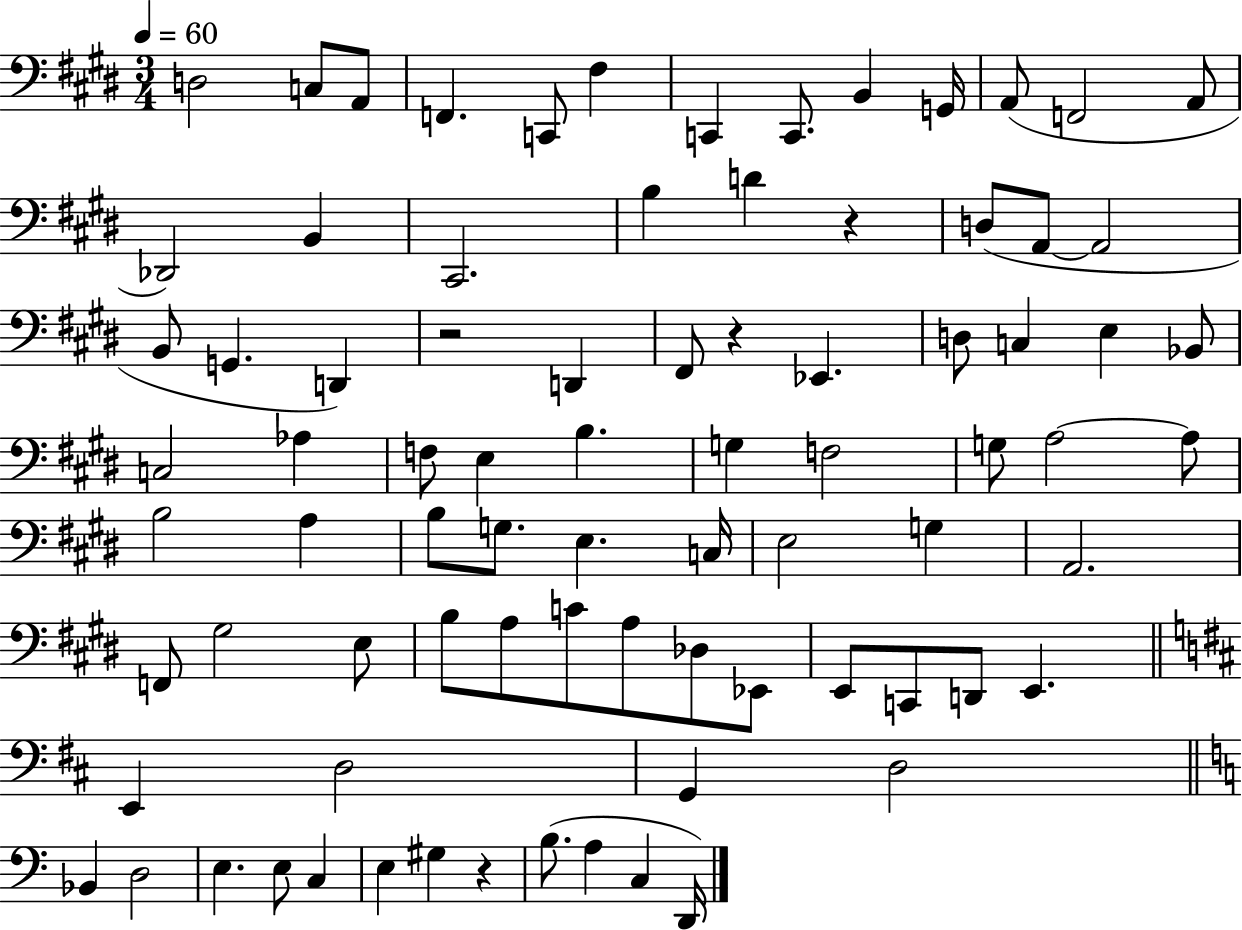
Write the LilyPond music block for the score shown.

{
  \clef bass
  \numericTimeSignature
  \time 3/4
  \key e \major
  \tempo 4 = 60
  d2 c8 a,8 | f,4. c,8 fis4 | c,4 c,8. b,4 g,16 | a,8( f,2 a,8 | \break des,2) b,4 | cis,2. | b4 d'4 r4 | d8( a,8~ a,2 | \break b,8 g,4. d,4) | r2 d,4 | fis,8 r4 ees,4. | d8 c4 e4 bes,8 | \break c2 aes4 | f8 e4 b4. | g4 f2 | g8 a2~ a8 | \break b2 a4 | b8 g8. e4. c16 | e2 g4 | a,2. | \break f,8 gis2 e8 | b8 a8 c'8 a8 des8 ees,8 | e,8 c,8 d,8 e,4. | \bar "||" \break \key d \major e,4 d2 | g,4 d2 | \bar "||" \break \key c \major bes,4 d2 | e4. e8 c4 | e4 gis4 r4 | b8.( a4 c4 d,16) | \break \bar "|."
}